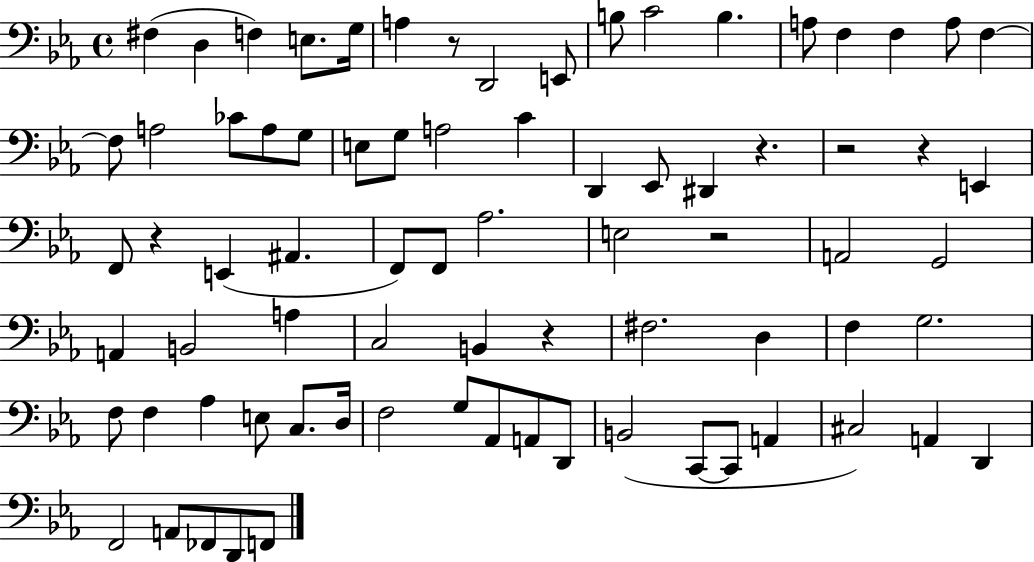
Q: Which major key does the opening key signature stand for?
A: Eb major